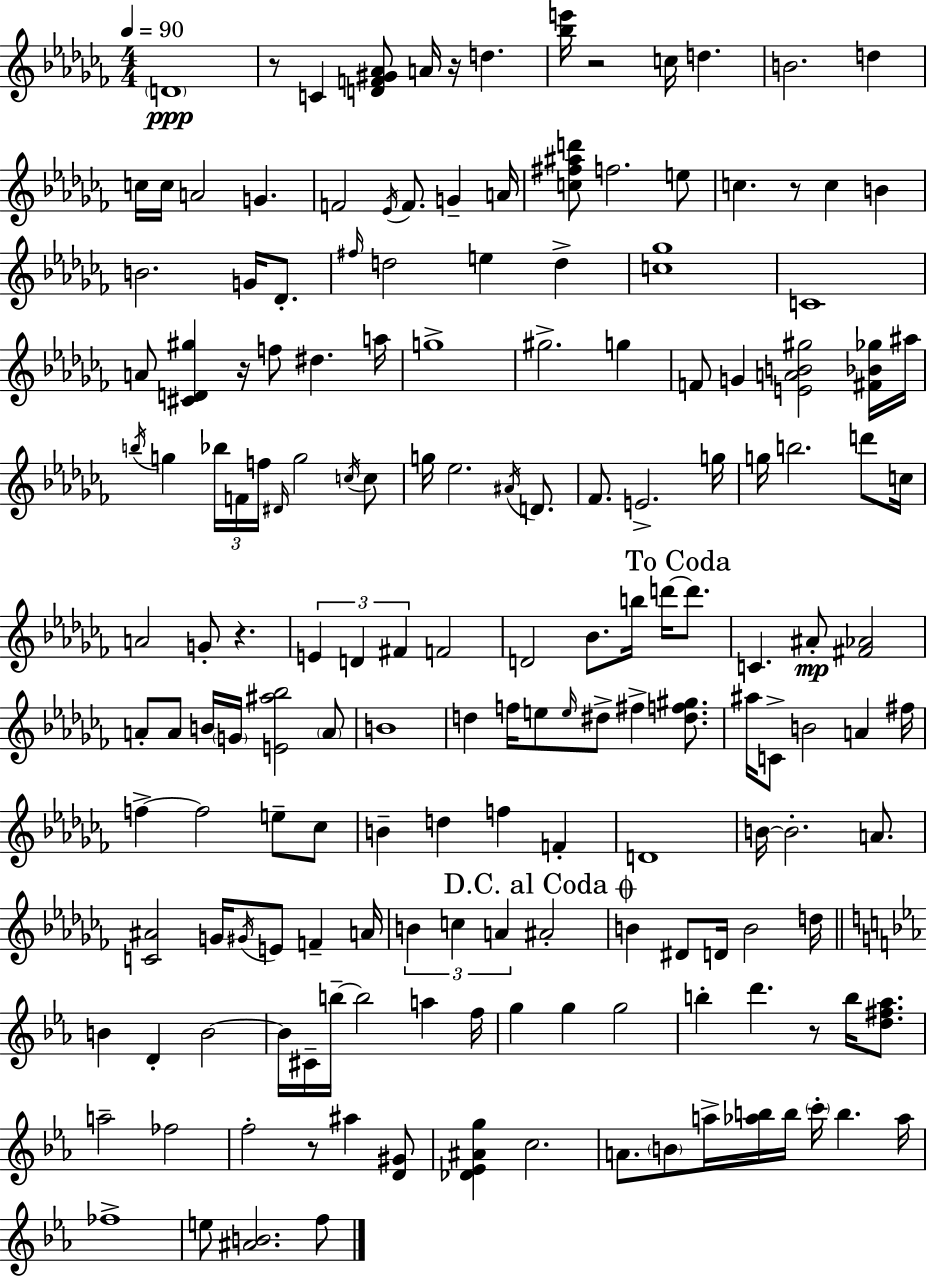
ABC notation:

X:1
T:
M:4/4
L:1/8
Q:1/4=90
K:Abm
!ppp!=D8 | z =C2 [=D=F^GA] =A/2 z/2 =d3 | [b=e']/2 z4 =c/2 =d3 | =B6 =d2 |
=c/2 =c/2 =A4 =G3 | =F4 {/E/2} =F3/2 !tenuto!=G2 =A/2 | [=c^f^a=d'] =f6 =e | =c3 z =c2 =B2 |
=B6 =G/2 .D3/2 | {^f/2} =d4 =e2 !accent!=d2 | [=cg]8 | =C8 |
=A [^C=D^g]2 z/2 =f ^d3 =a/2 | !accent!=g8 | !accent!^g6 =g2 | =F =G2 [=E=A=B^g]4 [^F_B_g]/2 ^a/2 |
{/=b/2} =g2 (3_b/2 =F/2 =f/2 {^D/2} =g4 {/=c/2} =c | =g/2 e6 {/^A/2} =D3/2 | F3/2 !accent!=E6 =g/2 | =g/2 =b6 =d' =c/2 |
=A4 .=G z3 | (3=E2 =D2 ^F2 =F4 | =D4 B3/2 =b/2 =d'/2- =d'3/2 "^To Coda"| =C3 !mp!.^A [^F_A]4 |
.=A =A =B/2 =G/2 [=E^a_b]4 =A | =B8 | =d2 =f/2 =e {=e/2} !accent!^d !accent!^f2 [^d=f^g]3/2 | ^a/2 !accent!=C =B4 =A2 ^f/2 |
!accent!=f2- =f4 !tenuto!=e c | !tenuto!=B2 =d2 =f2 .=F2 | =D8 | =B/2- .=B6 =A3/2 |
[=C^A]4 =G/2 {/^G/2} =E !tenuto!=F2 =A/2 | (3=B2 =c2 =A2 .^A4 "^D.C. al Coda"| !coda!=B2 ^D =D/2 =B4 =d/2 ||
K:Eb
=B2 .D2 =B4- | =B/2 !tenuto!^C/2 !tenuto!=b/2- =b4 =a2 f/2 | g2 g2 g4 | .=b2 d'3 z =b/2 [d^fa]3/2 |
!tenuto!=a4 _f4 | .f4 z ^a2 [D^G] | [_DE^Ag]2 c6 | =A3/2 =B !accent!=a/2 [_a=b]/2 =b/2 .c'/2 =b3 _a/2 |
!accent!_f8 | =e [^A=B]6 f |]